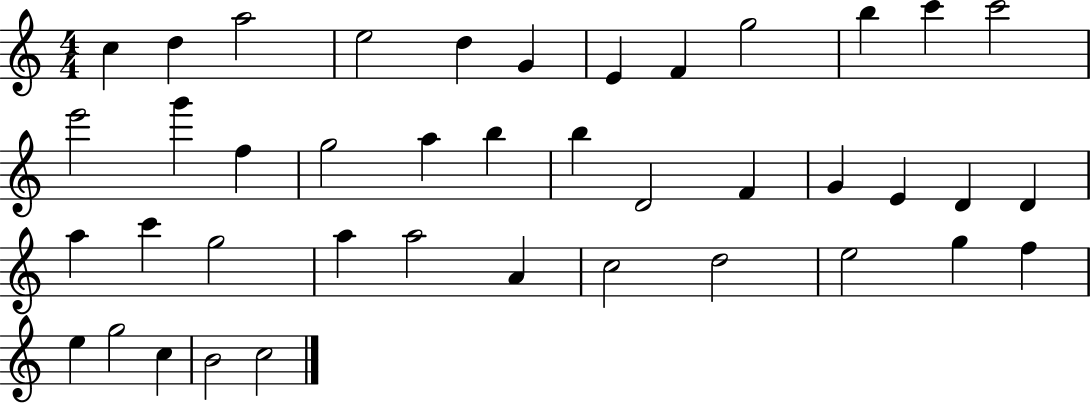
C5/q D5/q A5/h E5/h D5/q G4/q E4/q F4/q G5/h B5/q C6/q C6/h E6/h G6/q F5/q G5/h A5/q B5/q B5/q D4/h F4/q G4/q E4/q D4/q D4/q A5/q C6/q G5/h A5/q A5/h A4/q C5/h D5/h E5/h G5/q F5/q E5/q G5/h C5/q B4/h C5/h